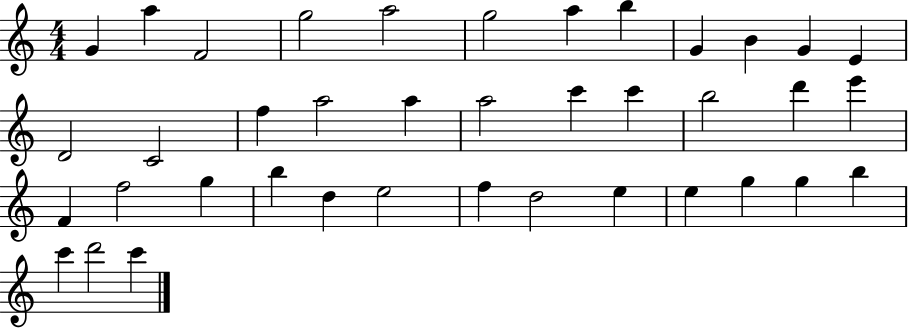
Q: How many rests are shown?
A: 0